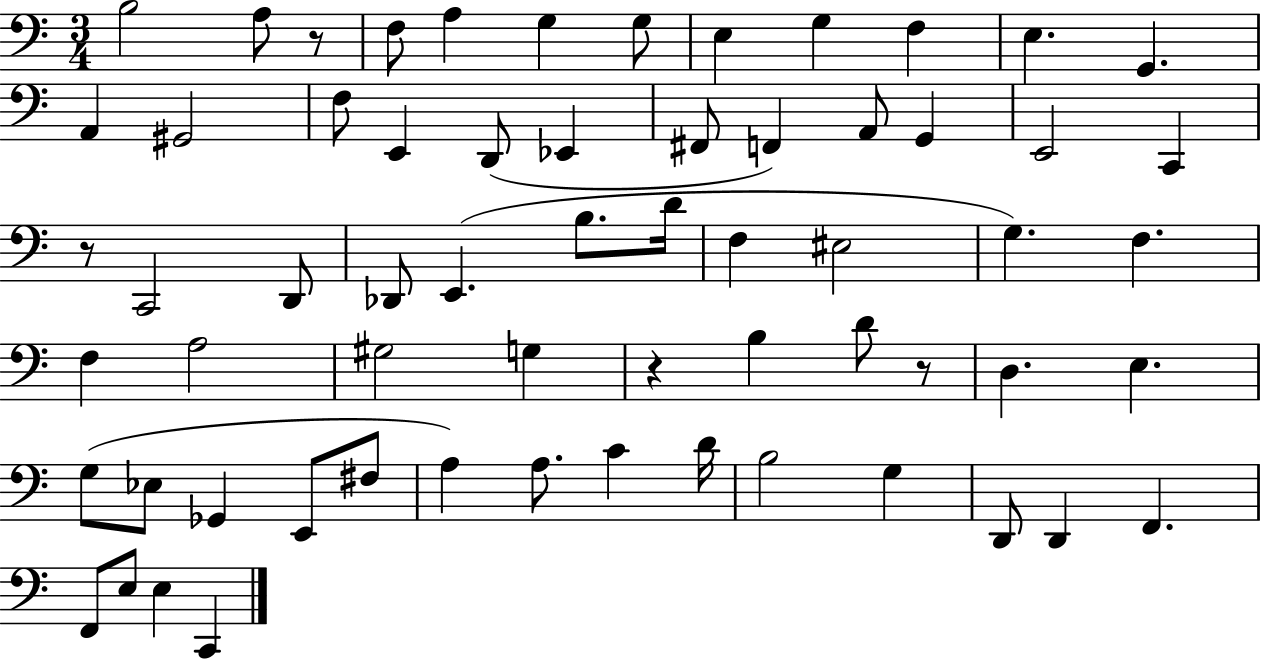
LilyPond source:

{
  \clef bass
  \numericTimeSignature
  \time 3/4
  \key c \major
  b2 a8 r8 | f8 a4 g4 g8 | e4 g4 f4 | e4. g,4. | \break a,4 gis,2 | f8 e,4 d,8( ees,4 | fis,8 f,4) a,8 g,4 | e,2 c,4 | \break r8 c,2 d,8 | des,8 e,4.( b8. d'16 | f4 eis2 | g4.) f4. | \break f4 a2 | gis2 g4 | r4 b4 d'8 r8 | d4. e4. | \break g8( ees8 ges,4 e,8 fis8 | a4) a8. c'4 d'16 | b2 g4 | d,8 d,4 f,4. | \break f,8 e8 e4 c,4 | \bar "|."
}